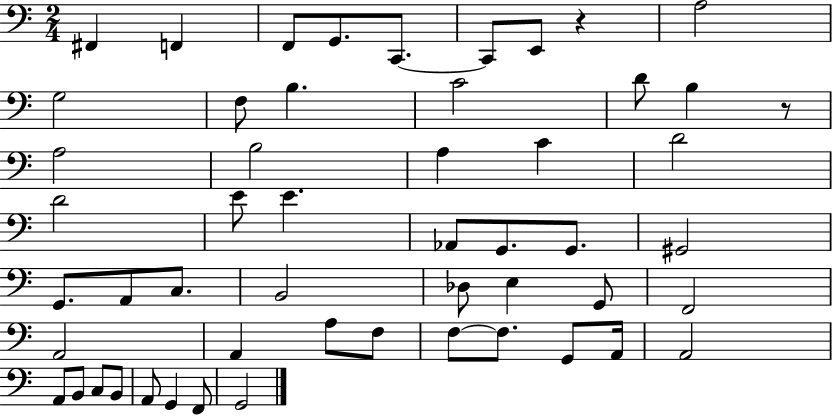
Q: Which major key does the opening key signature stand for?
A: C major